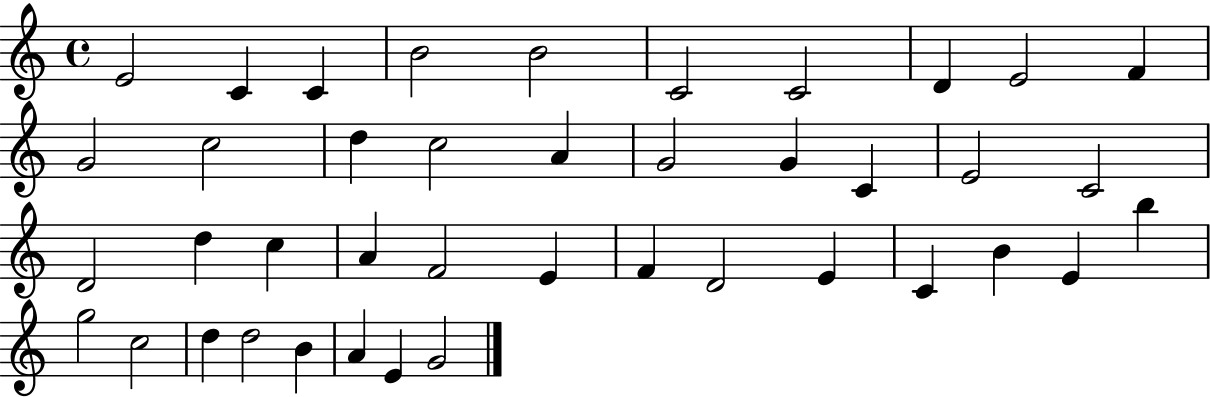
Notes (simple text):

E4/h C4/q C4/q B4/h B4/h C4/h C4/h D4/q E4/h F4/q G4/h C5/h D5/q C5/h A4/q G4/h G4/q C4/q E4/h C4/h D4/h D5/q C5/q A4/q F4/h E4/q F4/q D4/h E4/q C4/q B4/q E4/q B5/q G5/h C5/h D5/q D5/h B4/q A4/q E4/q G4/h